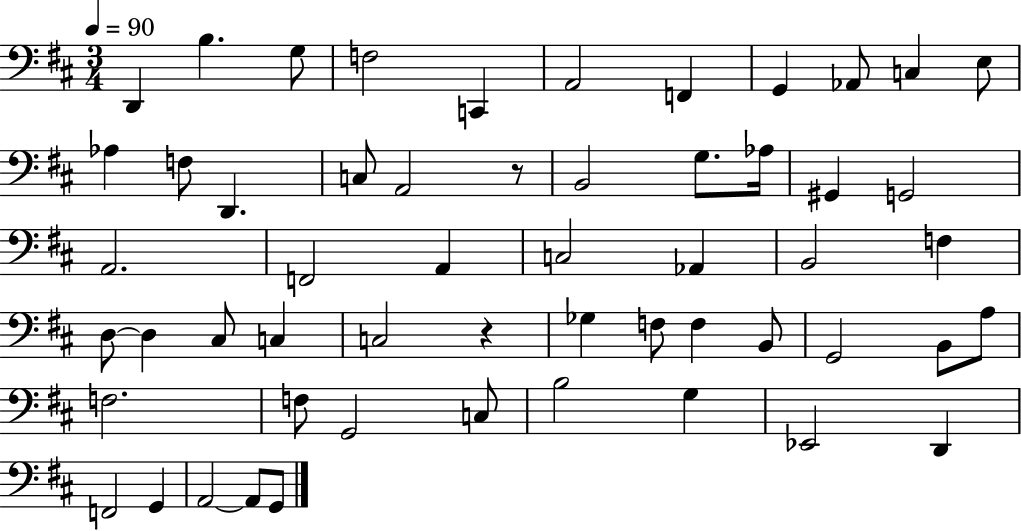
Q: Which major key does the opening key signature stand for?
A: D major